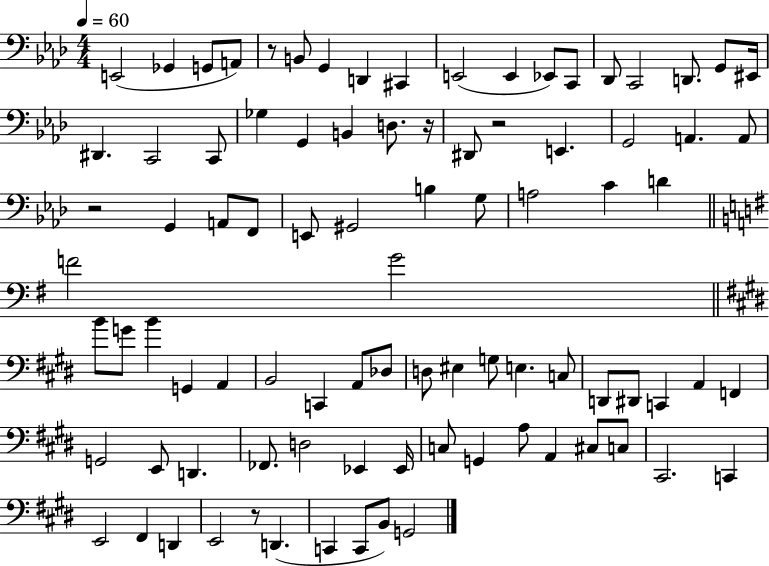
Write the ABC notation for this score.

X:1
T:
M:4/4
L:1/8
Q:1/4=60
K:Ab clef=bass
(=E,,4 _G,,2 =G,, =A,,) | z =B,, G,,2 =D,,2 ^C,,2 | (=E,,4 =E,,2 _E,,) C,, | D,, C,,4 =D,,3/2 G,, ^E,,/2 |
^D,,3 C,,4 C,, | _G,2 =G,,2 =B,,2 =D,3/2 z/2 | ^D,, z4 =E,,3 | G,,4 =A,,3 =A,, |
z4 G,,2 =A,, F,, | =E,, ^G,,4 =B,2 =G, | =A,4 C2 =D2 ||
K:Em clef=bass
=F4 G4 ||
K:E clef=bass
B =G B2 =G,,2 A,,2 | B,,4 =C,,2 A,, _D, | =D, ^E,2 =G, =E,3 =C, | =D,, ^D,, =C,,2 A,,2 =F,,2 |
=G,,4 E,, =D,,3 | _F,,3/2 =D,4 _E,,2 _E,,/2 | =C, =G,,2 A, A,,2 ^C, =C, | C,,6 =C,,2 |
E,,4 F,,2 =D,,2 | E,,4 z (=D,,3 | =C,,2 =C,, B,,) =G,,4 |]